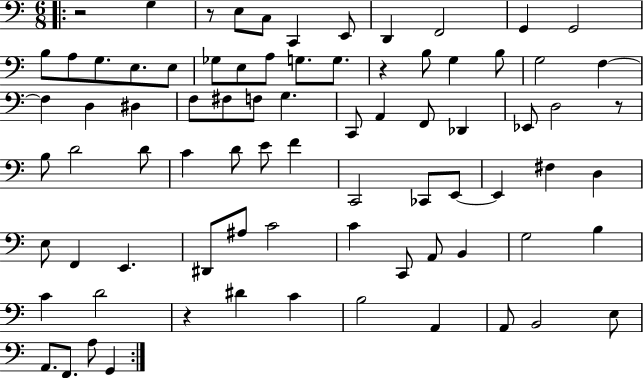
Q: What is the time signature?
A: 6/8